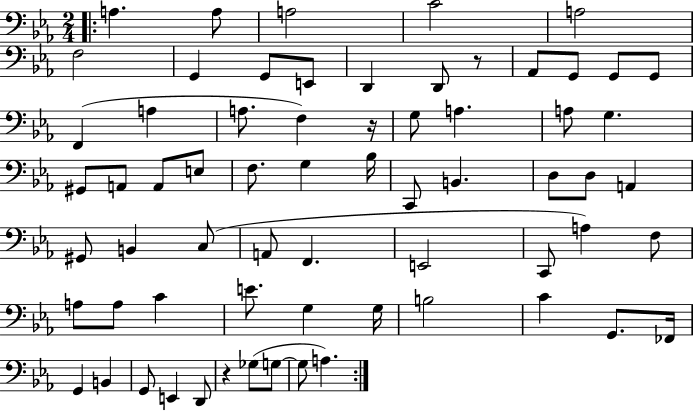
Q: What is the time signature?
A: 2/4